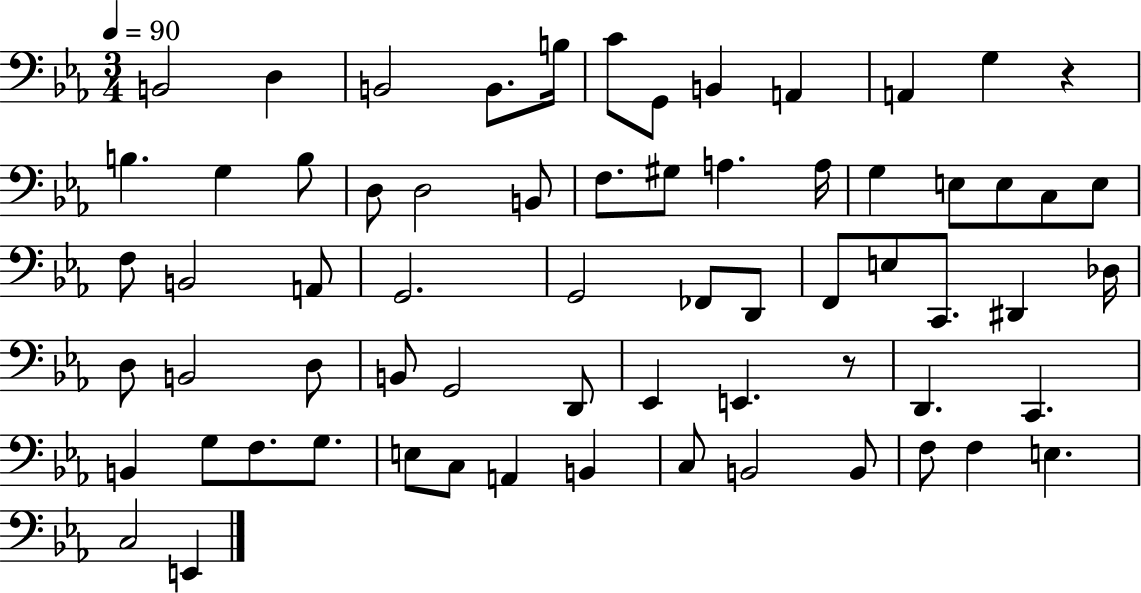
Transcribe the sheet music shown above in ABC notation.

X:1
T:
M:3/4
L:1/8
Q:1/4=90
K:Eb clef=bass
=B,,4 D,2 | =B,,4 =B,,3/2 =B,/2 | C G,, =B,,2 =A,,2 | =A,,2 G,2 z2 |
=B,3 G,2 =B, | D, D,4 =B,, | F,3/2 ^G, =A,3 =A,/2 | G,2 =E, =E, C, =E, |
F, =B,,4 =A,, | G,,6 | G,,4 _F,, D,, | F,, =E, C,,3/2 ^D,,2 _D,/2 |
D, =B,,4 D, | =B,, G,,4 D,, | E,,2 =E,,3 z | D,,3 C,,3 |
=B,,2 G, F,3/2 G,3/2 | =E, C, =A,,2 =B,,2 | C, =B,,4 =B,, | F, F,2 =E,3 |
C,4 =E,,2 |]